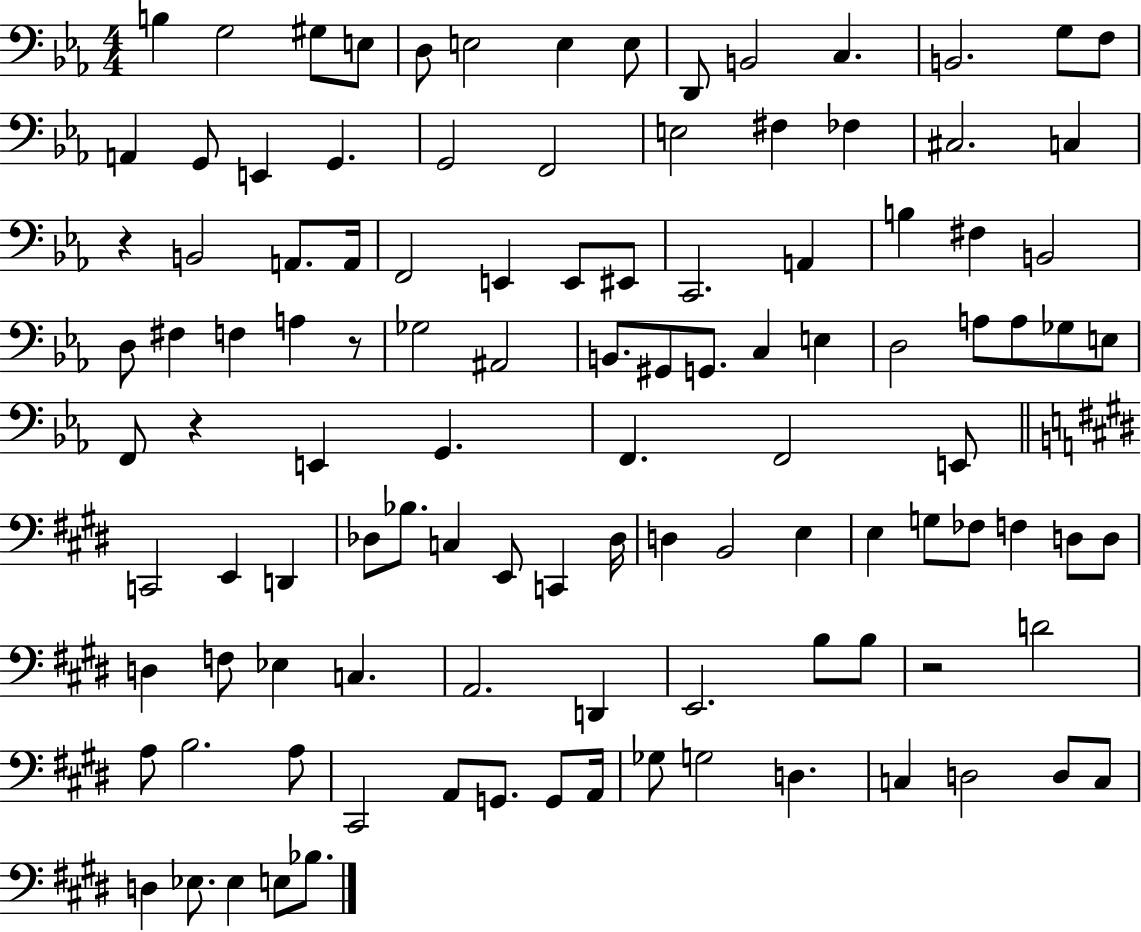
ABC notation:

X:1
T:
M:4/4
L:1/8
K:Eb clef=bass
=B,2 G,4 ^G, =E, | D, =E,4 =E,2 =E, | D,, =B,,4 C,3 | =B,,6 G, F, |
=A,,2 G,, =E,,2 G,,3 | G,,4 F,,4 | =E,4 ^F,2 _F,2 | ^C,6 =C,2 |
z2 =B,,4 =A,,3/2 =A,,/2 | F,,4 =E,,2 =E,, ^E,, | C,,6 =A,,2 | =B,2 ^F,2 =B,,4 |
D, ^F,2 =F,2 =A,2 z | _G,4 ^A,,4 | =B,,3/2 ^G,, =G,,3/2 C,2 =E,2 | D,4 =A, =A, _G, =E, |
F,, z2 =E,,2 G,,3 | F,,3 F,,4 =E,, ||
K:E clef=bass
=C,,4 E,,2 =D,,2 | _D, _B,3/2 =C,2 E,, =C,,2 _D,/2 | =D,2 B,,4 E,2 | E,2 =G, _F, =F,2 =D, =D, |
=D,2 =F, _E,2 =C,3 | A,,6 =D,,2 | E,,6 B, B, | z4 =D4 |
A, B,6 A, | C,,4 A,, =G,,3/2 =G,, A,,/2 | _G, =G,4 =D,3 | =C,2 =D,4 =D, =C, |
=D,2 _E,3/2 _E,2 =E, _B,3/2 |]